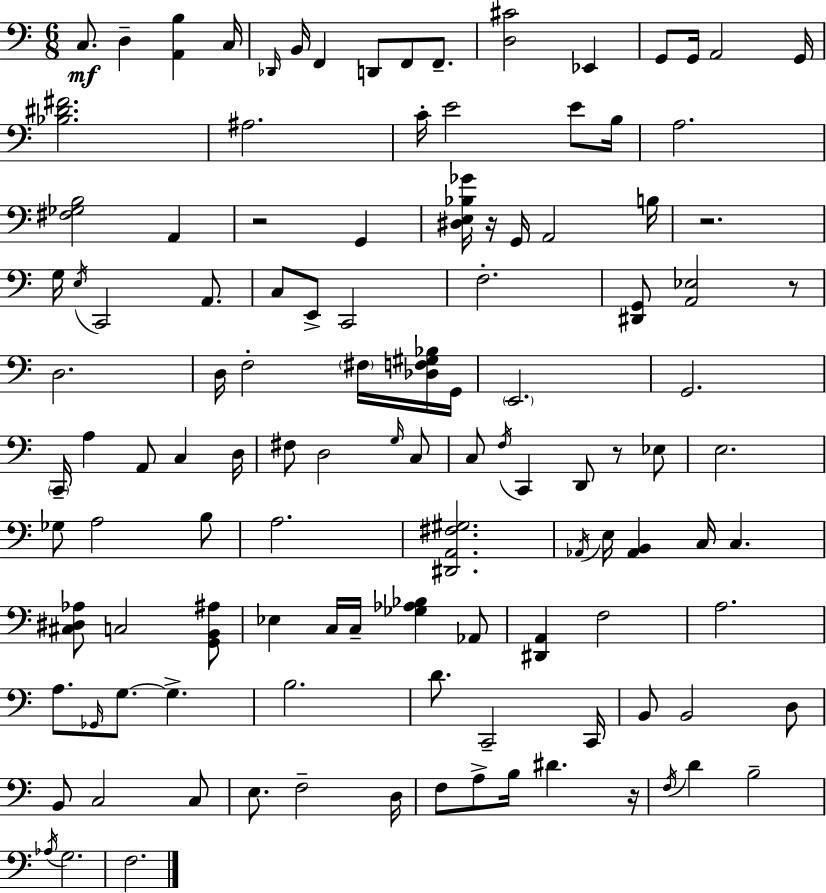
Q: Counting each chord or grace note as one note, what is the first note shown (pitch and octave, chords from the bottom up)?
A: C3